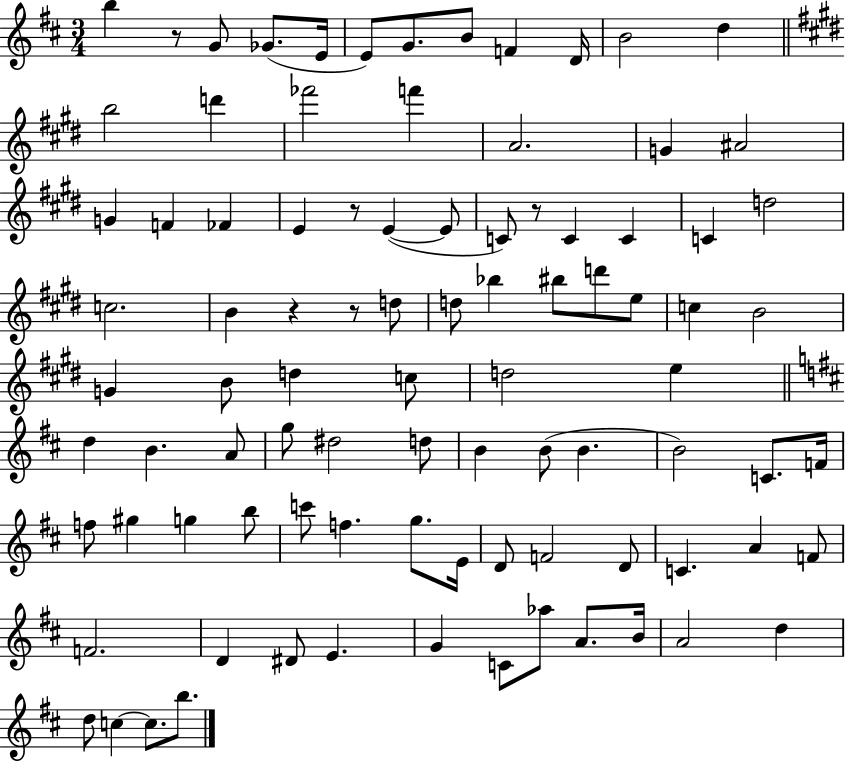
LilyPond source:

{
  \clef treble
  \numericTimeSignature
  \time 3/4
  \key d \major
  b''4 r8 g'8 ges'8.( e'16 | e'8) g'8. b'8 f'4 d'16 | b'2 d''4 | \bar "||" \break \key e \major b''2 d'''4 | fes'''2 f'''4 | a'2. | g'4 ais'2 | \break g'4 f'4 fes'4 | e'4 r8 e'4~( e'8 | c'8) r8 c'4 c'4 | c'4 d''2 | \break c''2. | b'4 r4 r8 d''8 | d''8 bes''4 bis''8 d'''8 e''8 | c''4 b'2 | \break g'4 b'8 d''4 c''8 | d''2 e''4 | \bar "||" \break \key b \minor d''4 b'4. a'8 | g''8 dis''2 d''8 | b'4 b'8( b'4. | b'2) c'8. f'16 | \break f''8 gis''4 g''4 b''8 | c'''8 f''4. g''8. e'16 | d'8 f'2 d'8 | c'4. a'4 f'8 | \break f'2. | d'4 dis'8 e'4. | g'4 c'8 aes''8 a'8. b'16 | a'2 d''4 | \break d''8 c''4~ c''8. b''8. | \bar "|."
}